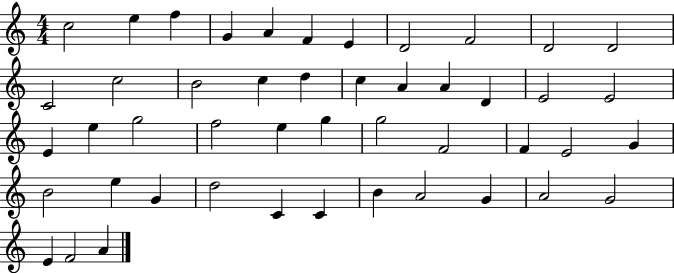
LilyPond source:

{
  \clef treble
  \numericTimeSignature
  \time 4/4
  \key c \major
  c''2 e''4 f''4 | g'4 a'4 f'4 e'4 | d'2 f'2 | d'2 d'2 | \break c'2 c''2 | b'2 c''4 d''4 | c''4 a'4 a'4 d'4 | e'2 e'2 | \break e'4 e''4 g''2 | f''2 e''4 g''4 | g''2 f'2 | f'4 e'2 g'4 | \break b'2 e''4 g'4 | d''2 c'4 c'4 | b'4 a'2 g'4 | a'2 g'2 | \break e'4 f'2 a'4 | \bar "|."
}